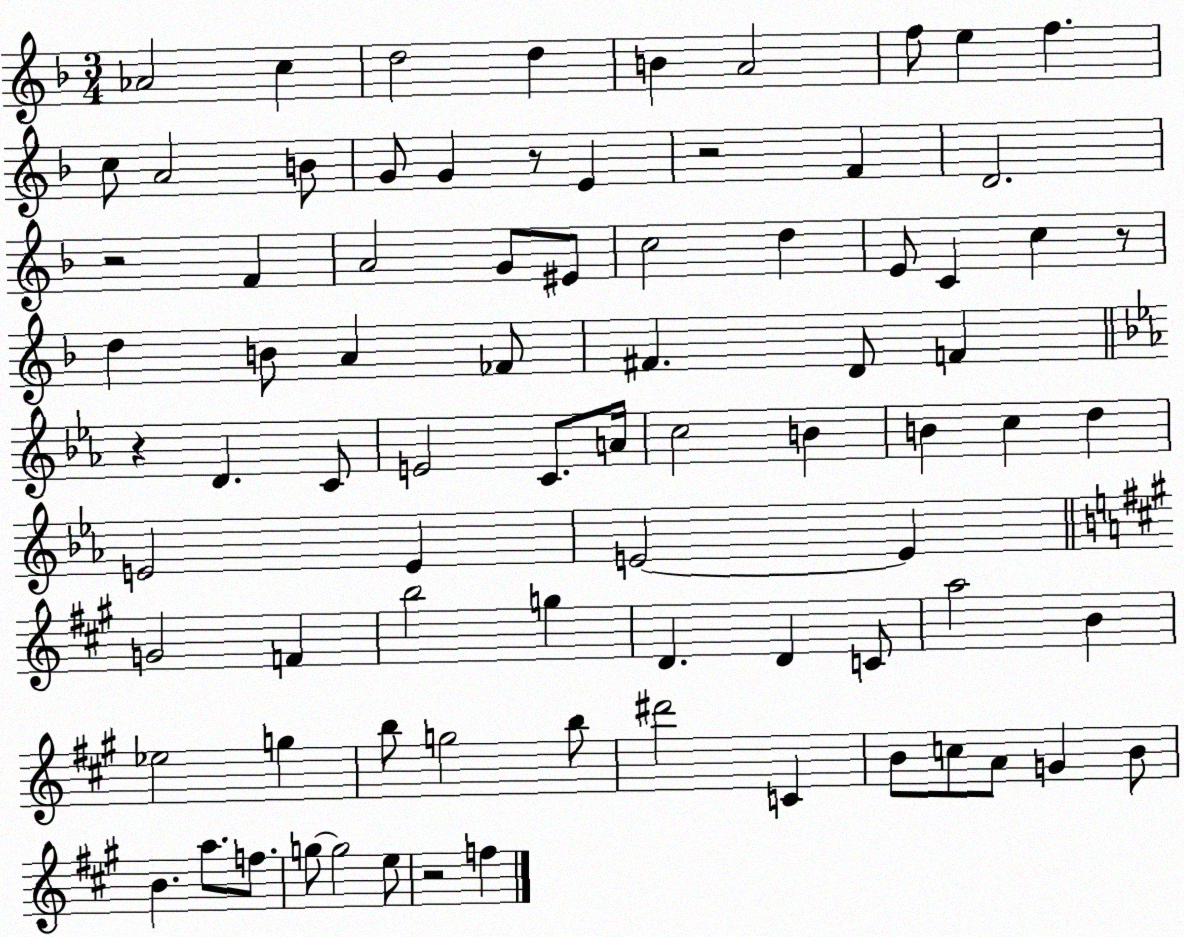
X:1
T:
M:3/4
L:1/8
K:F
_A4 c2 | d4 d2 | =B2 A4 | f e2 f3 |
c A4 =B | G G2 z E2 | z4 F2 | D6 |
z4 F2 | A4 G ^E | c4 d2 | E C2 c2 z |
d2 =B A2 _F | ^F3 D =F2 ||
K:Eb
z2 D3 C | =E4 C3/2 =A/2 | c4 =B2 | =B2 c2 d2 |
=E4 =E2 | =E4- =E2 ||
K:A
=G4 =F2 | b4 =g2 | D3 D2 =C | a4 B2 |
_e4 =g2 | b =g4 b | ^d'4 =C2 | B =c A =G2 B |
B3 a3/2 =f3/2 | =g- =g4 e | z4 =f2 |]